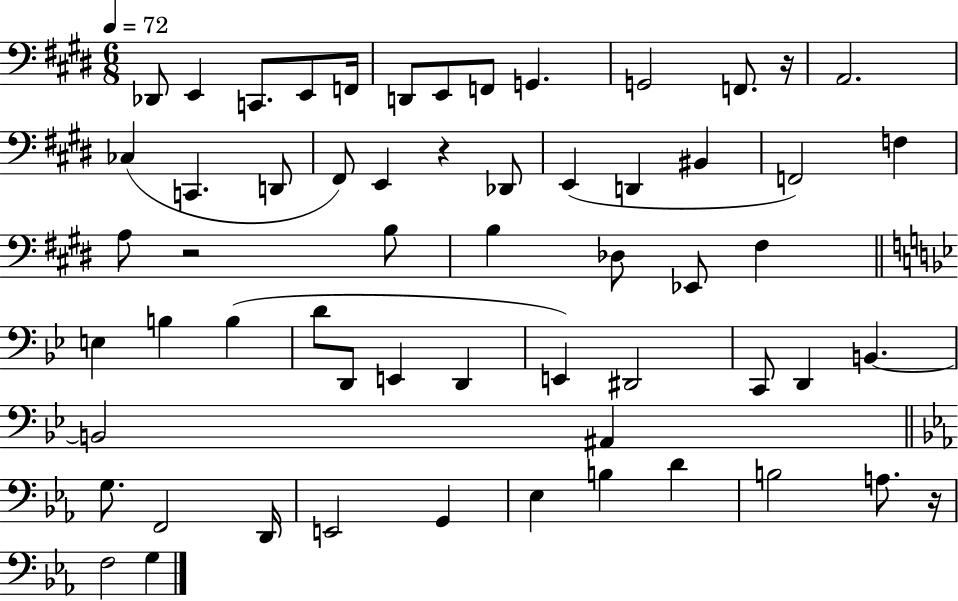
Db2/e E2/q C2/e. E2/e F2/s D2/e E2/e F2/e G2/q. G2/h F2/e. R/s A2/h. Cb3/q C2/q. D2/e F#2/e E2/q R/q Db2/e E2/q D2/q B#2/q F2/h F3/q A3/e R/h B3/e B3/q Db3/e Eb2/e F#3/q E3/q B3/q B3/q D4/e D2/e E2/q D2/q E2/q D#2/h C2/e D2/q B2/q. B2/h A#2/q G3/e. F2/h D2/s E2/h G2/q Eb3/q B3/q D4/q B3/h A3/e. R/s F3/h G3/q